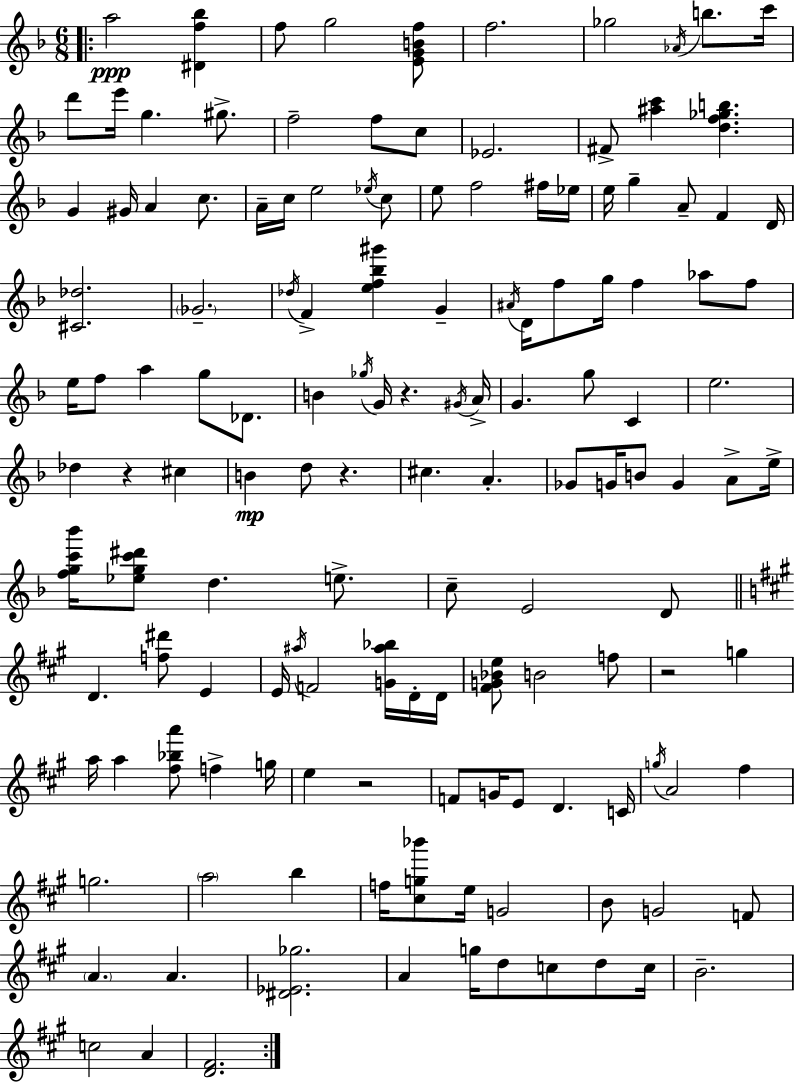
X:1
T:
M:6/8
L:1/8
K:F
|: !ppp!a4 [^Dfb]2 | f g4 [EG=Bf] | f6 | _g4 {/_A/2} =b3/2 c'/2 |
d' e'/2 g3 !accent!^g3/2 | !tenuto!f4 f c | _E6 | !accent!^F [^ac']2 [d=f_g=b]3 |
G2 ^G/2 A2 c3/2 | !tenuto!A/2 c/2 e4 {/_e/2} c | e f4 ^f/2 _e/2 | e/2 !tenuto!g2 !tenuto!A F2 D/2 |
[^C_d]6 | !tenuto!_G6 | {/_d/2} !accent!F2 [efb^g']2 !tenuto!=G2 | {/^A/2} D/2 f g/2 f2 _a f |
e/2 f a2 g _D3/2 | =B2 {/_g/2} =G/2 z3 {/^G/2} !accent!A/2 | G3 g C2 | e6 |
_d2 z2 ^c2 | !mp!=B2 d z3 | ^c3 .A3 | _G =G/2 =B =G2 !accent!A !accent!e/2 |
[fgc'b']/2 [_egc'^d'] =d3 !accent!=e3/2 | !tenuto!c E4 D ||
K:A
D3 [=f^d'] E2 | E/2 {/^a/2} =F4 [=G^a_b]/2 .D/2 D/2 | [F=G_Be] =B4 =f | z4 =g2 |
a/2 a2 [f_ba'] !accent!=f2 =g/2 | e2 z4 | =F =G/2 E D3 =C/2 | {/=g/2} A4 f2 |
=g6 | a4 b2 | =f/2 [c=g_b'] e/2 =G4 | B =G4 =F |
A3 A3 | [^D_E_g]6 | A2 =g/2 d =c d =c/2 | !tenuto!B6 |
=c4 A2 | [DF]6 :|